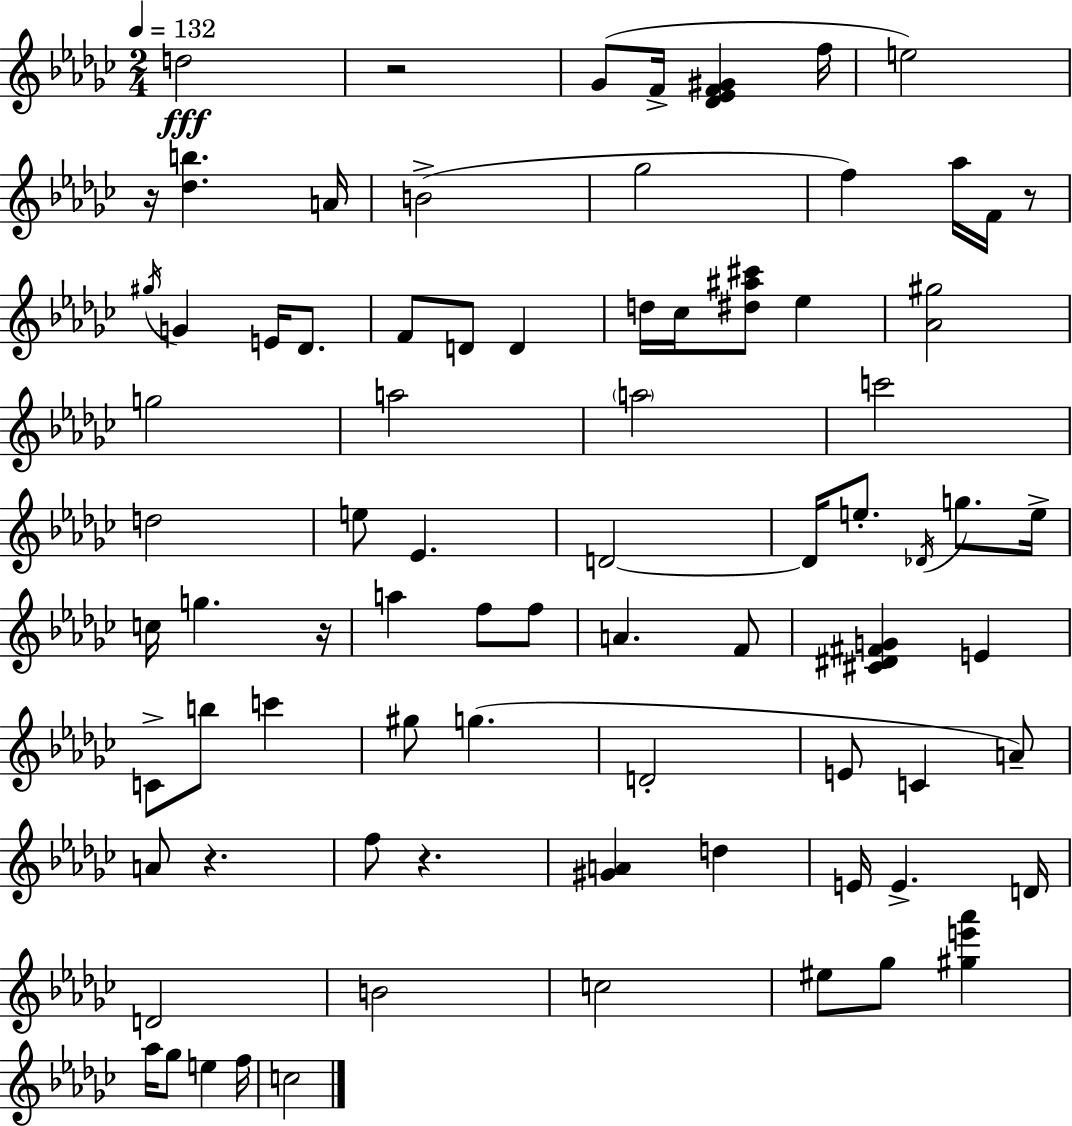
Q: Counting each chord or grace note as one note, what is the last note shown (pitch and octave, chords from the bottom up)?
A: C5